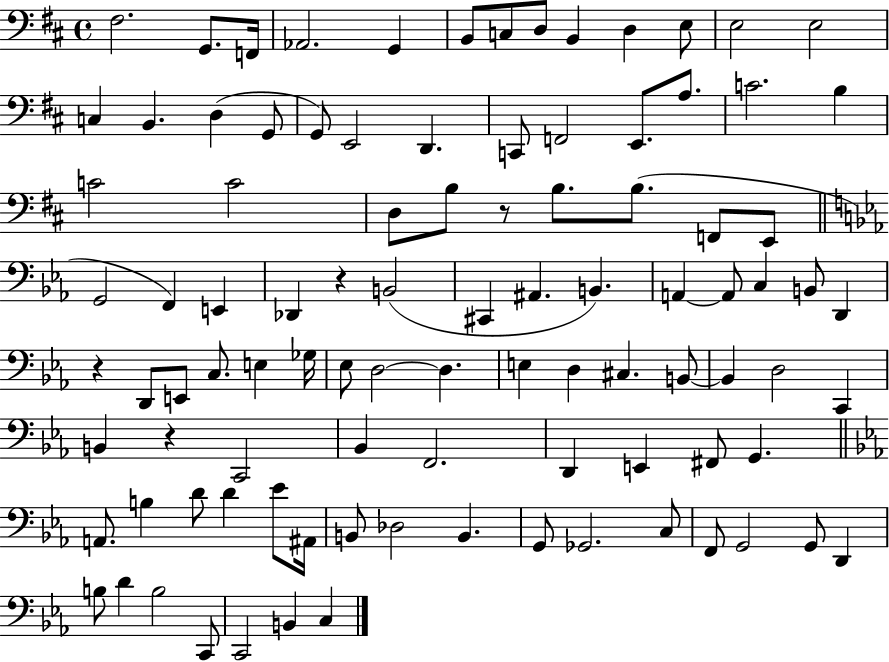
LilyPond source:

{
  \clef bass
  \time 4/4
  \defaultTimeSignature
  \key d \major
  fis2. g,8. f,16 | aes,2. g,4 | b,8 c8 d8 b,4 d4 e8 | e2 e2 | \break c4 b,4. d4( g,8 | g,8) e,2 d,4. | c,8 f,2 e,8. a8. | c'2. b4 | \break c'2 c'2 | d8 b8 r8 b8. b8.( f,8 e,8 | \bar "||" \break \key ees \major g,2 f,4) e,4 | des,4 r4 b,2( | cis,4 ais,4. b,4.) | a,4~ a,8 c4 b,8 d,4 | \break r4 d,8 e,8 c8. e4 ges16 | ees8 d2~ d4. | e4 d4 cis4. b,8~ | b,4 d2 c,4 | \break b,4 r4 c,2 | bes,4 f,2. | d,4 e,4 fis,8 g,4. | \bar "||" \break \key c \minor a,8. b4 d'8 d'4 ees'8 ais,16 | b,8 des2 b,4. | g,8 ges,2. c8 | f,8 g,2 g,8 d,4 | \break b8 d'4 b2 c,8 | c,2 b,4 c4 | \bar "|."
}